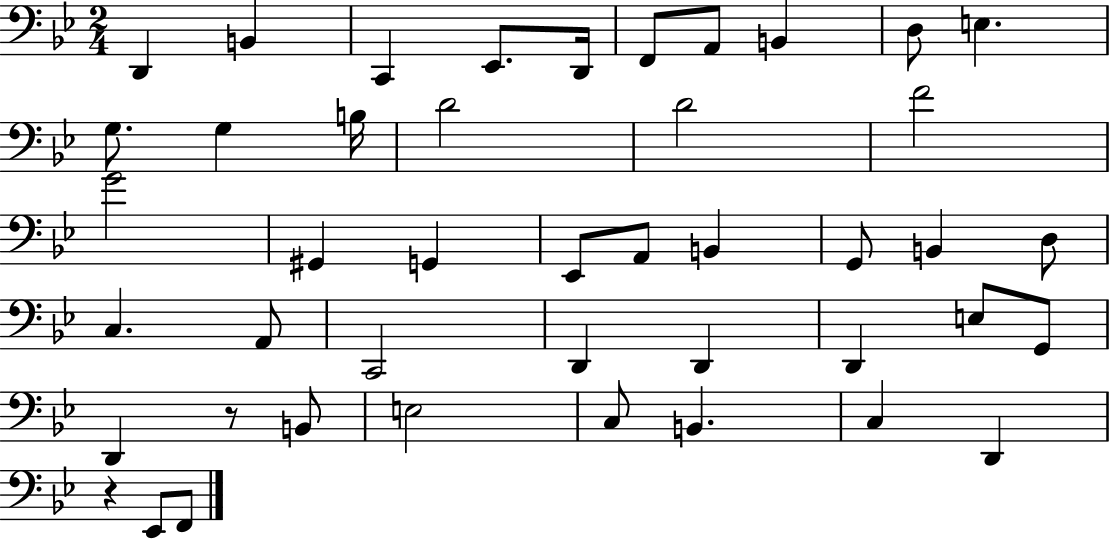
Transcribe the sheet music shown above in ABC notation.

X:1
T:
M:2/4
L:1/8
K:Bb clef=bass
D,,2 =B,,2 | C,,2 E,,3/2 D,,/2 | F,, A,, =B,,2 | D, =E,3 |
G,3/2 G,2 =B,/2 | D4 | D4 | F4 |
G4 | ^G,,2 =G,,2 | E,, A,, =B,,2 | G,, =B,,2 D, |
C,3 A,, | C,,4 | D,,2 D,,2 | D,,2 =E, G,, |
D,,2 z =B,, | =E,4 | C, =B,,3 | C,2 D,,2 |
z2 E,, F,, |]